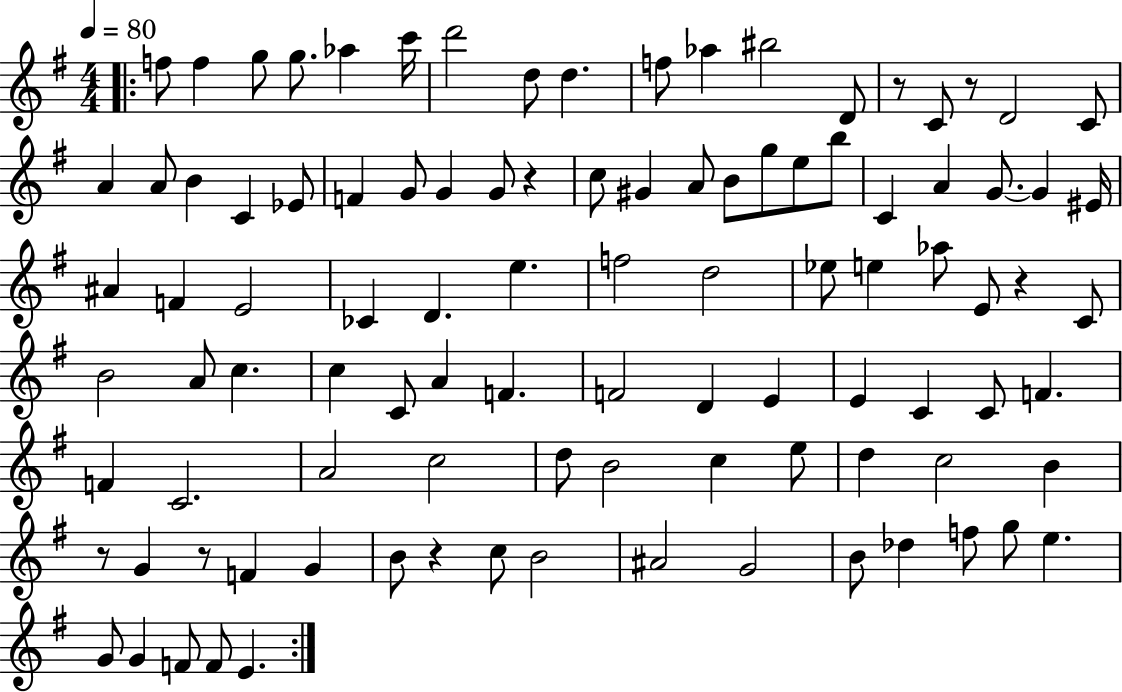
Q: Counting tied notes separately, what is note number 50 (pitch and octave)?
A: C4